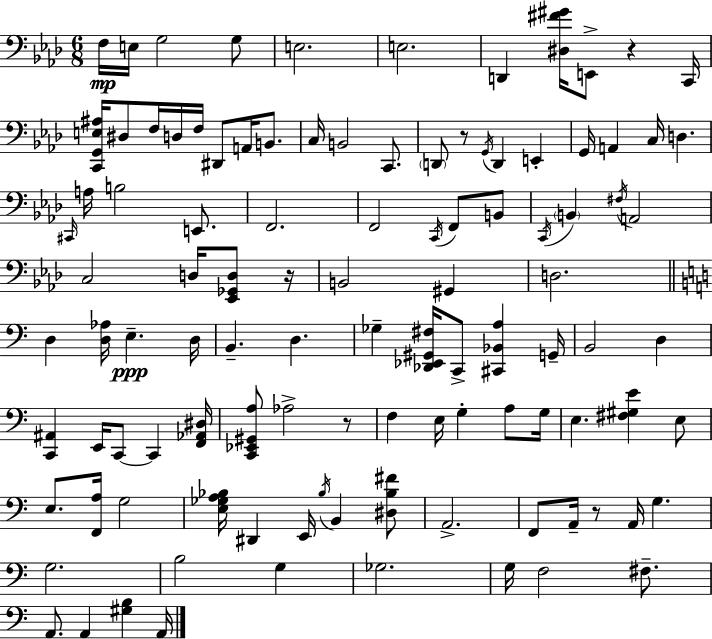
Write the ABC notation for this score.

X:1
T:
M:6/8
L:1/8
K:Ab clef=bass
!mp!F,/2 =E,/2 G,4 G, | =E,6 | =E,6 | =D,,2 [^D,^F^G]/2 !accent!=E,, z2 C,,/2 |
[C,,G,,=E,^A,]/2 ^D, F,/2 =D,/2 F,/2 ^D,, =A,,/2 =B,,3/2 | C,/2 =B,,4 C,,3/2 | =D,, z {/G,,/2} =D,,2 .=E,,2 | G,,/2 =A,,2 C,/2 =D,3 |
{^C,,/2} =A,/2 =B,4 =E,,3/2 | F,,6 | F,,4 {/C,,/2} F,, =B,, | {/C,,/2} =B,,2 {/^F,/2} =A,,4 |
C,4 =D,/2 [E,,_G,,=D,] z/2 | =B,,4 ^G,,2 | =D,6 ||
K:C clef=bass
D,2 [D,_A,]/2 !ppp!!tenuto!E,3 D,/2 | !tenuto!B,,3 D,3 | !tenuto!_G,2 [_D,,_E,,^G,,^F,]/2 !accent!C,, [^C,,_B,,A,]2 !tenuto!=G,,/2 | B,,4 D,2 |
[C,,^A,,]2 E,,/2 C,,- C,,2 [F,,_A,,^D,]/2 | [C,,_E,,^G,,A,] !accent!_A,4 z | F,2 E,/2 .G,2 A, G,/2 | E,3 [^F,^G,E]2 E, |
E,3/2 [F,,A,]/2 G,4 | [E,_G,A,_B,]/2 ^D,,2 E,,/2 {/_B,/2} =B,,2 [^D,_B,^F] | !accent!A,,6 | F,, !tenuto!A,,/2 z A,,/2 G,3 |
G,6 | B,4 G,2 | _G,6 | G,/2 F,4 !tenuto!^F,3/2 |
A,,3/2 A,,2 [^G,B,]2 A,,/2 |]